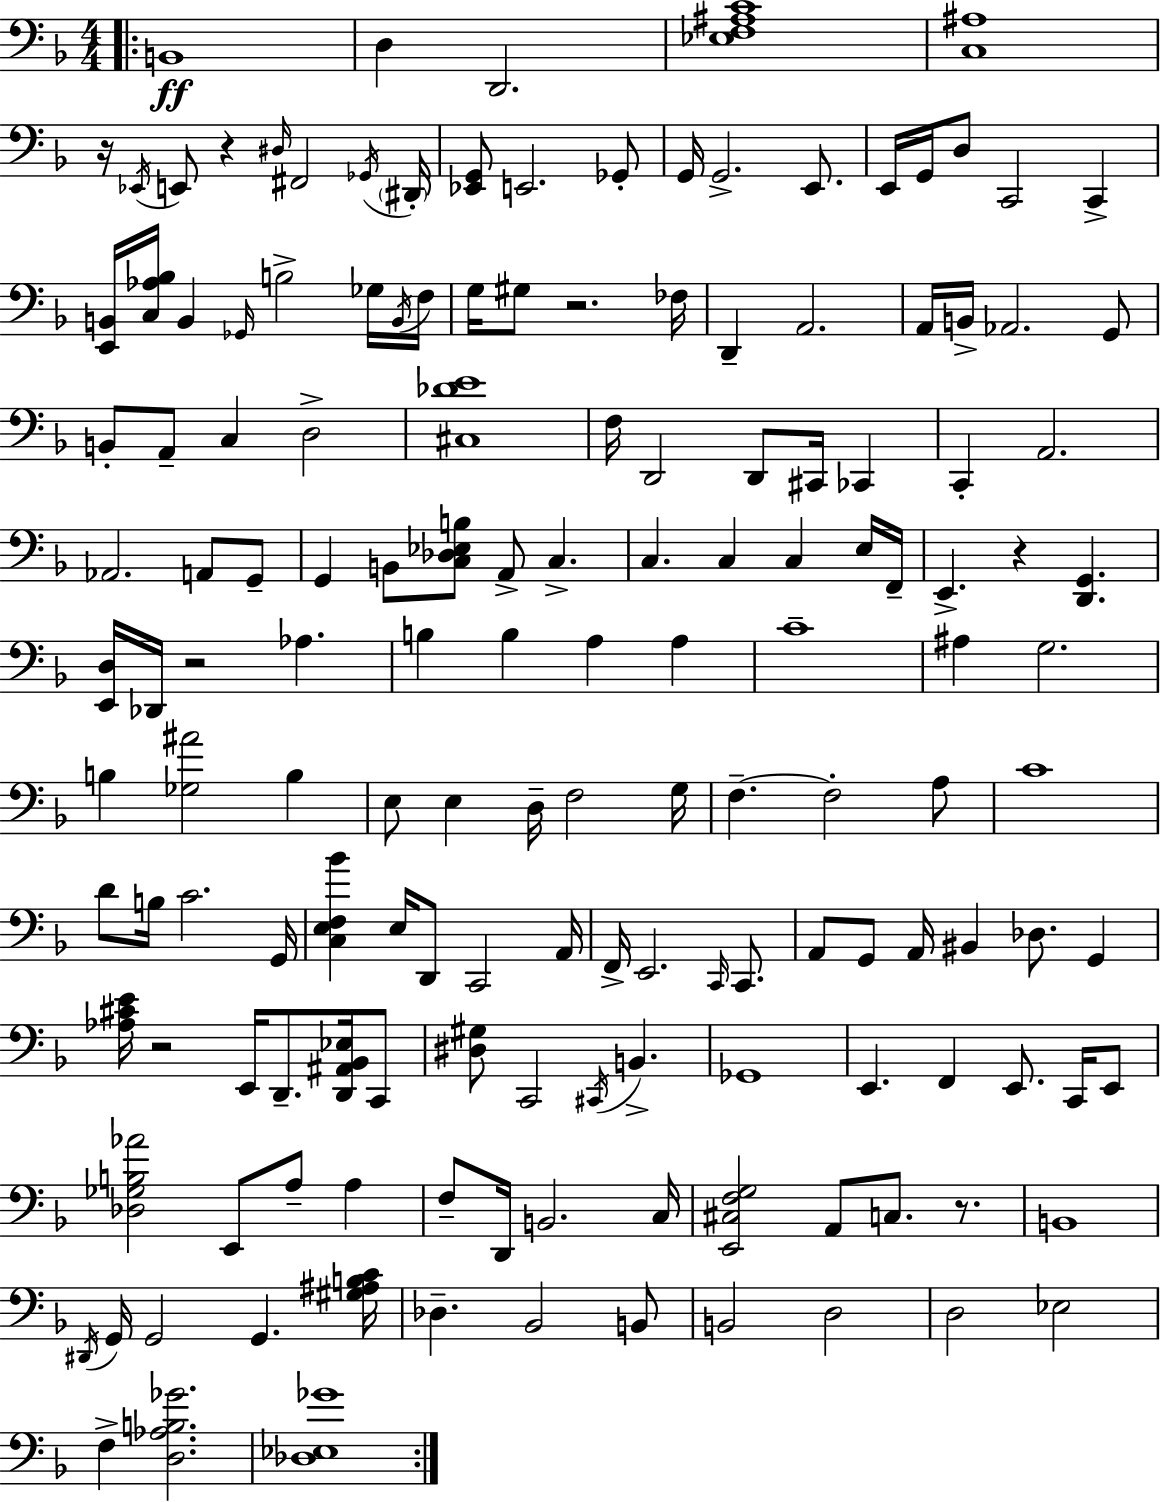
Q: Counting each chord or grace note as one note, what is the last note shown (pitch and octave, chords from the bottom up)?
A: [Db3,Eb3,Gb4]